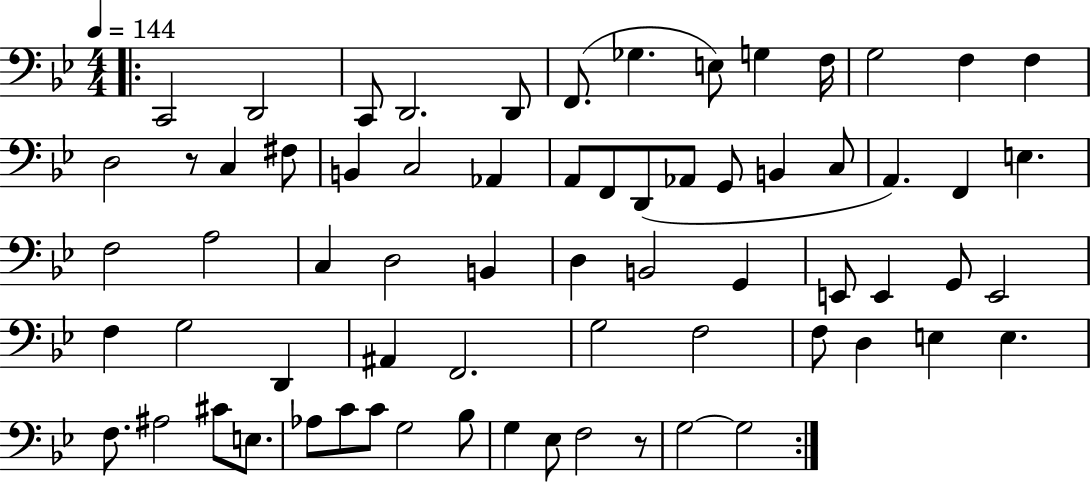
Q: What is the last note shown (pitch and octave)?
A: G3